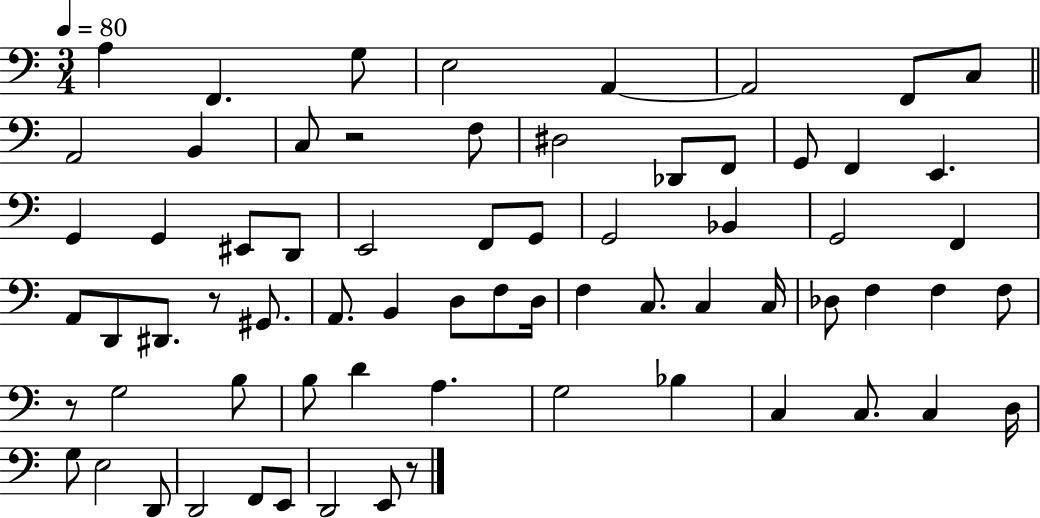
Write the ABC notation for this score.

X:1
T:
M:3/4
L:1/8
Q:1/4=80
K:C clef=bass
A,2 F,,3 G, | E,4 A,,2- | A,,4 F,, C, ||
K:C clef=bass
A,,4 B,,2 | C, z4 F, | ^D,4 _D,, F,, | G,, F,,2 E,,3 |
G,,2 G,,2 ^E,, D,, | E,,4 F,, G,, | G,,4 _B,,2 | G,,4 F,,2 |
A,, D,, ^D,,3/2 z ^G,,3/2 | A,,3/2 B,,2 D, F, D,/2 | F,2 C,3/2 C,2 C,/2 | _D, F,2 F,2 F, |
z G,4 B, | B, D2 A,3 | G,4 _B,2 | C,2 C,3/2 C,2 D,/2 |
G, E,4 D,, | D,,4 F,, E,, | D,,4 E,, z |]